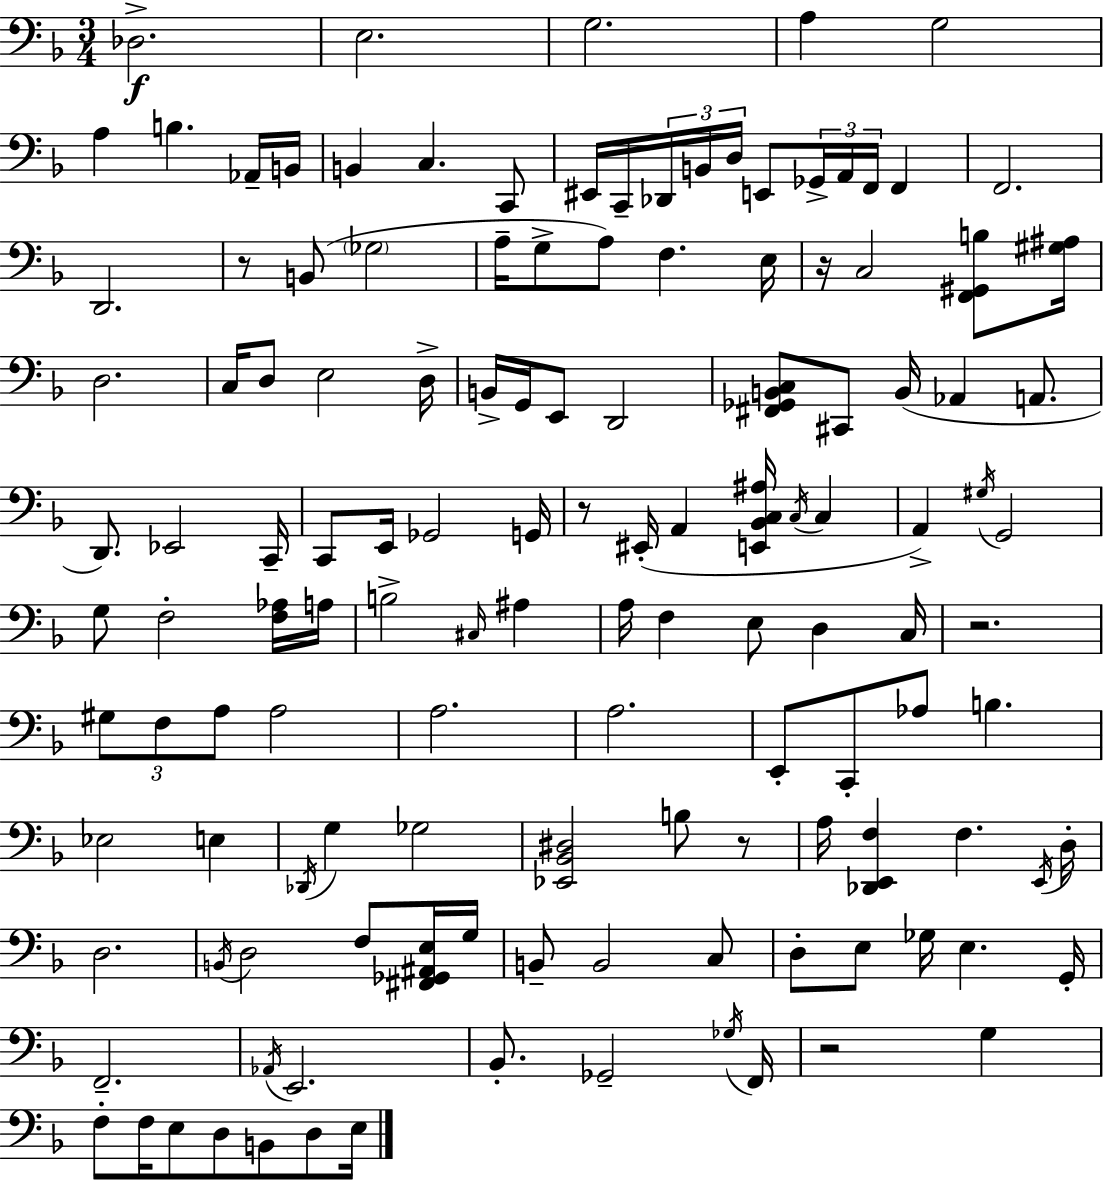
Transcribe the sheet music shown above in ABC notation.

X:1
T:
M:3/4
L:1/8
K:Dm clef=bass
!f!!accent!_D,6 | E,6 | G,6 | A,2 G,4 |
A,2 =B,3 !tenuto!_A,,/2 =B,,/2 | =B,,2 C,3 C,, | ^E,,/2 !tenuto!C,,/2 (3_D,,/2 =B,,/2 =D,/2 =E,, (3!accent!_G,,/2 A,,/2 F,,/2 F,,2 | F,,6 |
D,,6 | z (=B,, _G,4 | !tenuto!A,/2 !accent!G, A,) F,3 E,/2 | z/2 C,4 [F,,^G,,=B,] [^G,^A,]/2 |
D,6 | C,/2 D, E,4 !accent!D,/2 | !accent!=B,,/2 G,,/2 E,, D,,4 | [^F,,_G,,=B,,C,] ^C,, (=B,,/2 _A,,2 =A,,3/2 |
D,,3/2) _E,,4 !tenuto!C,,/2 | C,, E,,/2 _G,,4 =G,,/2 | z (.^E,,/2 A,,2 [=E,,B,,C,^A,]/2 {/C,/2} C,2 | !accent!A,,2) {/^G,/2} =G,,4 |
G, .F,4 [F,_A,]/2 =A,/2 | !accent!=B,4 {^C,/2} ^A,2 | A,/2 F,2 E, D,2 C,/2 | z6 |
(3^G, F, A, A,4 | A,6 | A,6 | .E,, .C,, _A, =B,3 |
_E,4 =E,2 | {/_D,,/2} G,2 _G,4 | [_E,,B,,^D,]4 =B, z | A,/2 [_D,,E,,F,]2 F,3 {/E,,/2} .=D,/2 |
D,6 | {/=B,,/2} D,4 F, [^F,,_G,,^A,,E,]/2 =G,/2 | !tenuto!=B,, =B,,4 C, | .D, E, _G,/2 E,3 .=G,,/2 |
!tenuto!F,,6 | {/_A,,/2} E,,6 | .B,,3/2 !tenuto!_G,,4 {/_G,/2} F,,/2 | z4 G,2 |
.F, F,/2 E, D, =B,, D, E,/2 |]